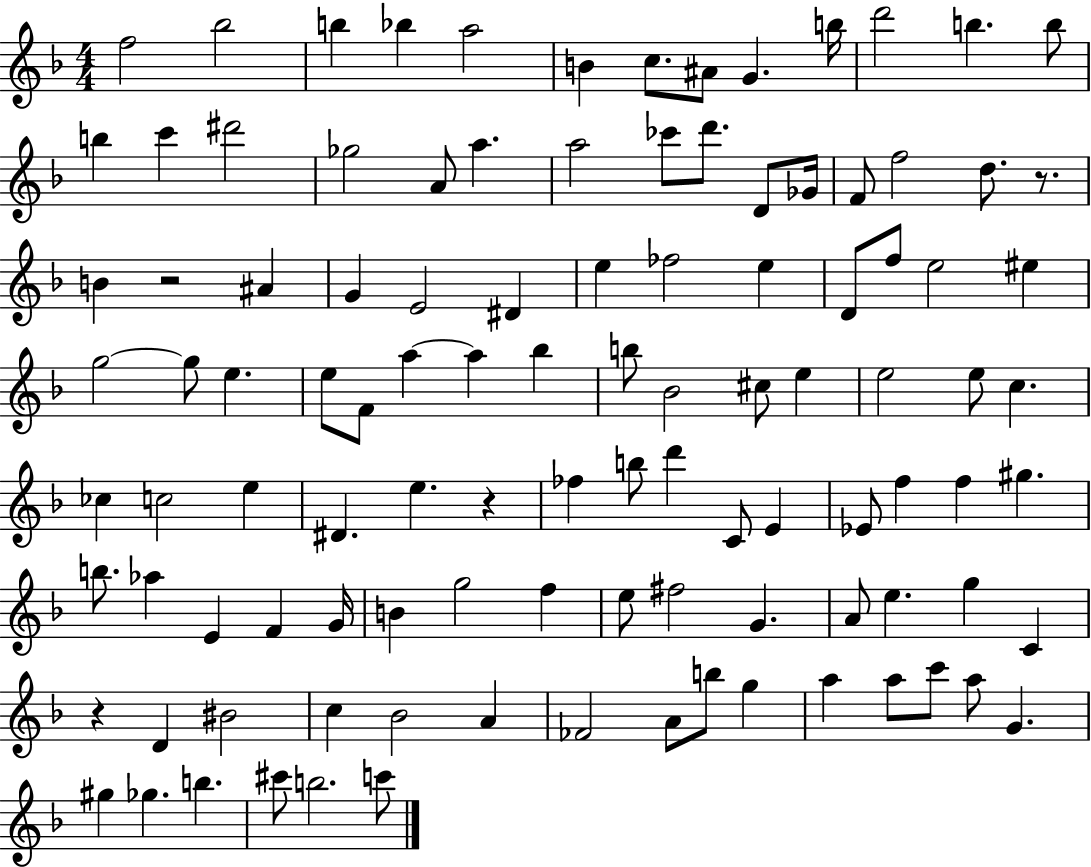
{
  \clef treble
  \numericTimeSignature
  \time 4/4
  \key f \major
  f''2 bes''2 | b''4 bes''4 a''2 | b'4 c''8. ais'8 g'4. b''16 | d'''2 b''4. b''8 | \break b''4 c'''4 dis'''2 | ges''2 a'8 a''4. | a''2 ces'''8 d'''8. d'8 ges'16 | f'8 f''2 d''8. r8. | \break b'4 r2 ais'4 | g'4 e'2 dis'4 | e''4 fes''2 e''4 | d'8 f''8 e''2 eis''4 | \break g''2~ g''8 e''4. | e''8 f'8 a''4~ a''4 bes''4 | b''8 bes'2 cis''8 e''4 | e''2 e''8 c''4. | \break ces''4 c''2 e''4 | dis'4. e''4. r4 | fes''4 b''8 d'''4 c'8 e'4 | ees'8 f''4 f''4 gis''4. | \break b''8. aes''4 e'4 f'4 g'16 | b'4 g''2 f''4 | e''8 fis''2 g'4. | a'8 e''4. g''4 c'4 | \break r4 d'4 bis'2 | c''4 bes'2 a'4 | fes'2 a'8 b''8 g''4 | a''4 a''8 c'''8 a''8 g'4. | \break gis''4 ges''4. b''4. | cis'''8 b''2. c'''8 | \bar "|."
}